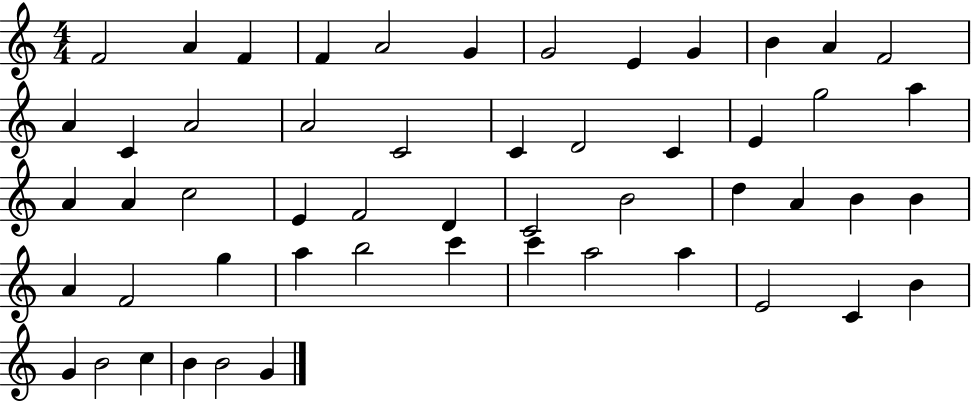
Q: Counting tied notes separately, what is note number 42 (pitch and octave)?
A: C6